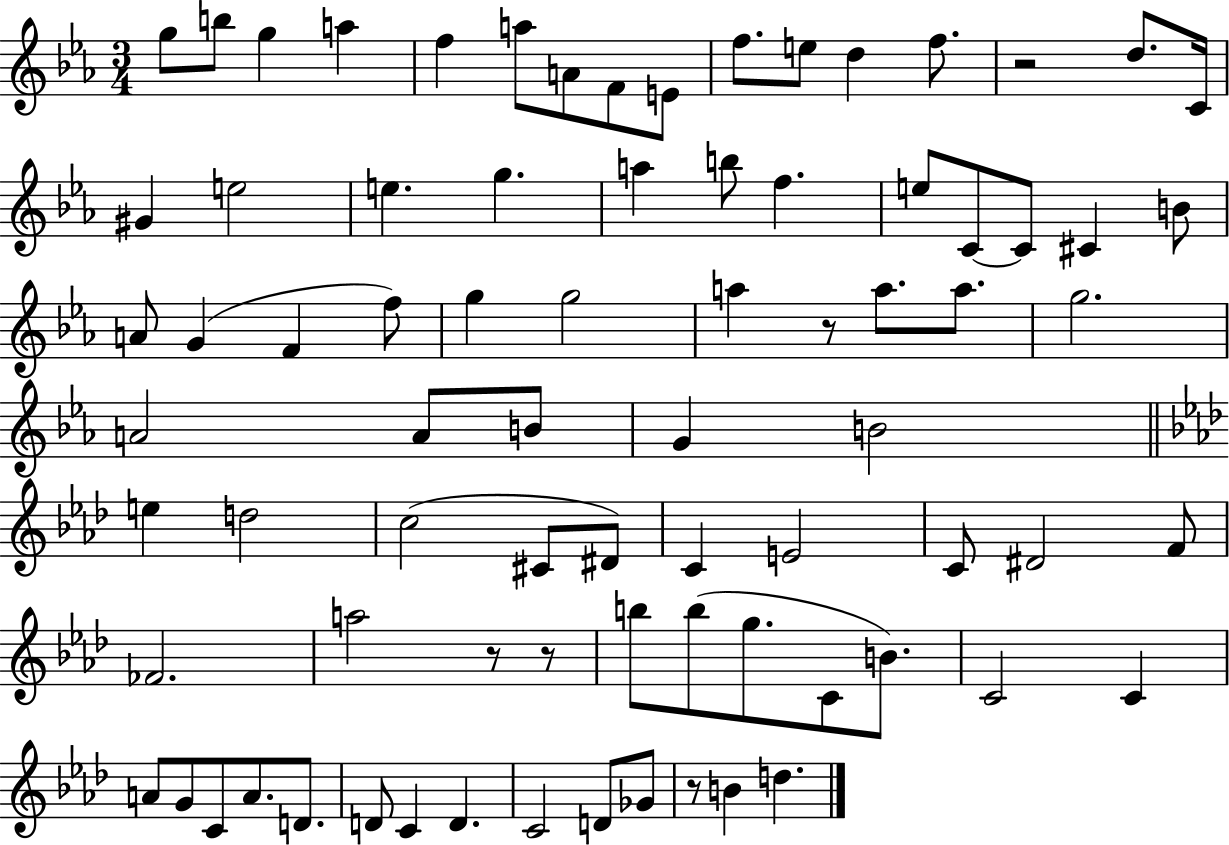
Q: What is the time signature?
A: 3/4